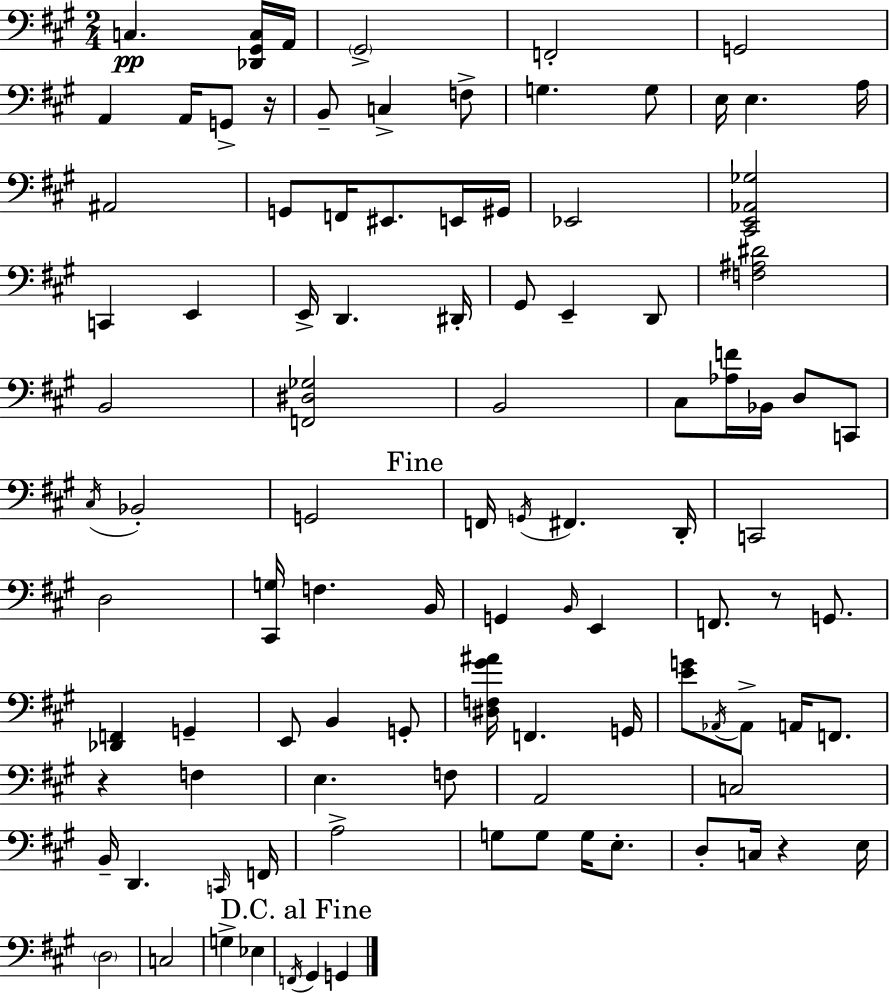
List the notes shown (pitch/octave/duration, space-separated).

C3/q. [Db2,G#2,C3]/s A2/s G#2/h F2/h G2/h A2/q A2/s G2/e R/s B2/e C3/q F3/e G3/q. G3/e E3/s E3/q. A3/s A#2/h G2/e F2/s E#2/e. E2/s G#2/s Eb2/h [C#2,E2,Ab2,Gb3]/h C2/q E2/q E2/s D2/q. D#2/s G#2/e E2/q D2/e [F3,A#3,D#4]/h B2/h [F2,D#3,Gb3]/h B2/h C#3/e [Ab3,F4]/s Bb2/s D3/e C2/e {C#3/s} Bb2/h G2/h F2/s {G2/s} F#2/q. D2/s C2/h D3/h [C#2,G3]/s F3/q. B2/s G2/q {B2/s} E2/q F2/e. R/e G2/e. [Db2,F2]/q G2/q E2/e B2/q G2/e [D#3,F3,G#4,A#4]/s F2/q. G2/s [E4,G4]/e {Ab2/s} Ab2/e A2/s F2/e. R/q F3/q E3/q. F3/e A2/h C3/h B2/s D2/q. {C2/s} F2/s A3/h G3/e G3/e G3/s E3/e. D3/e C3/s R/q E3/s D3/h C3/h G3/q Eb3/q {F2/s} G#2/q G2/q